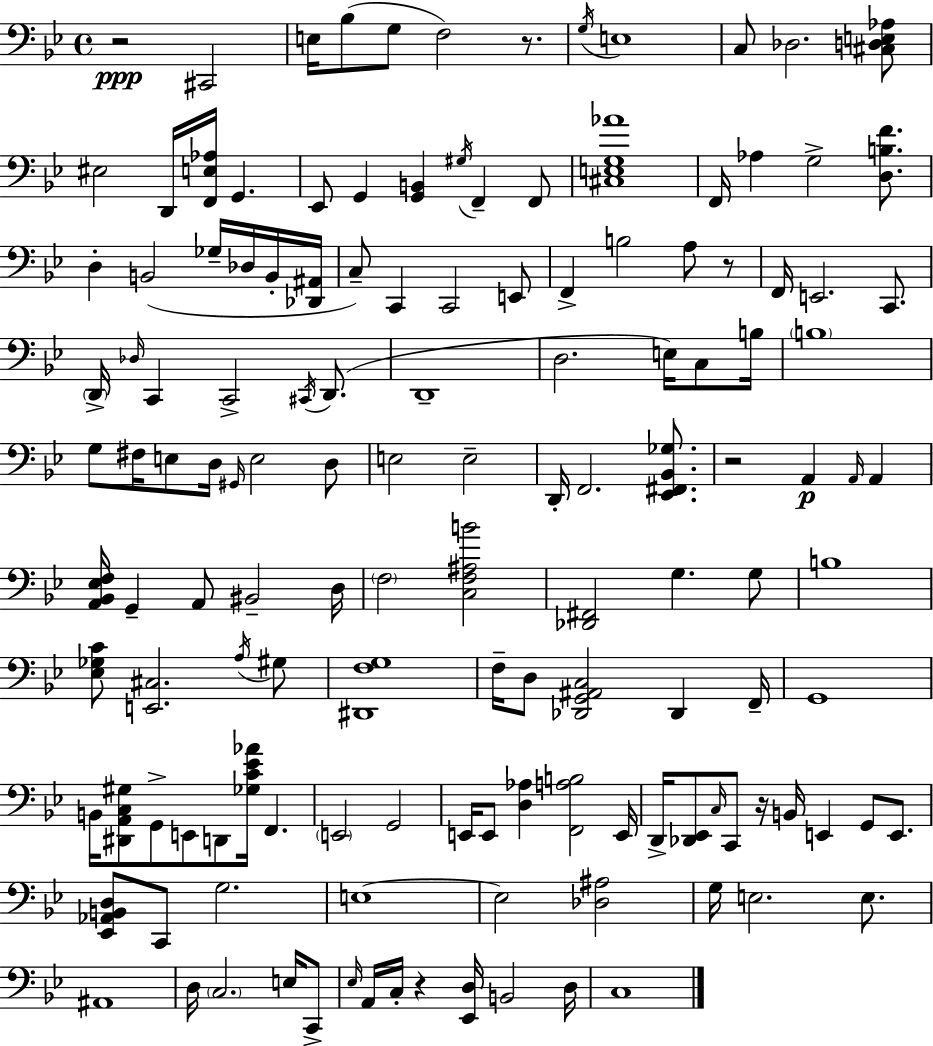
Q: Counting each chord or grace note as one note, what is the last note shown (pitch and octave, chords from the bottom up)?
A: C3